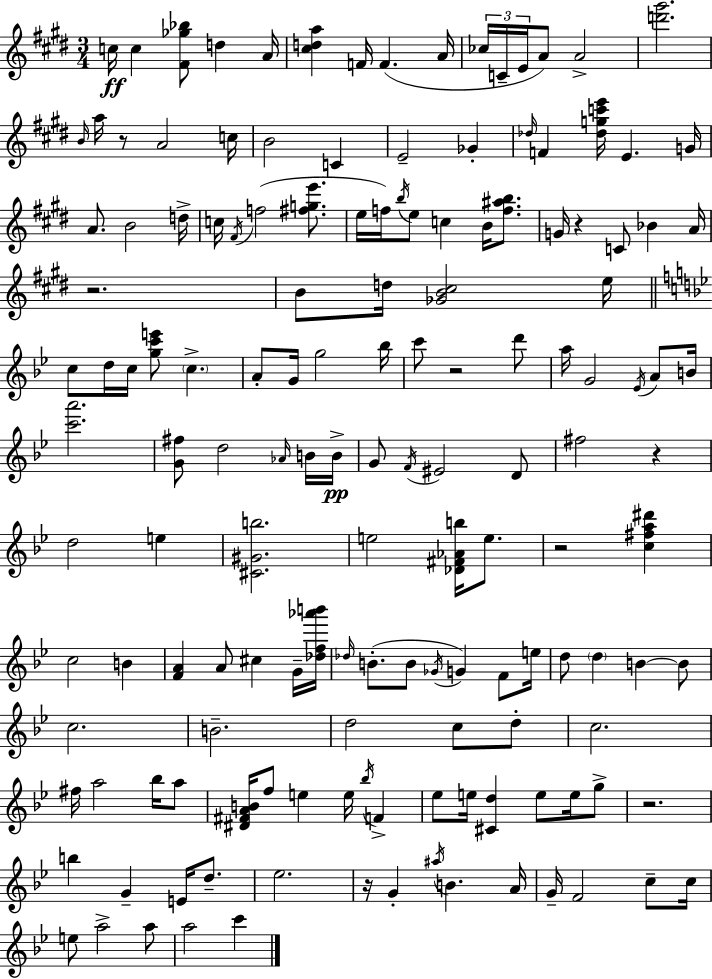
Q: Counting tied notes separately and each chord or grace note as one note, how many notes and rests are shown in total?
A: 150